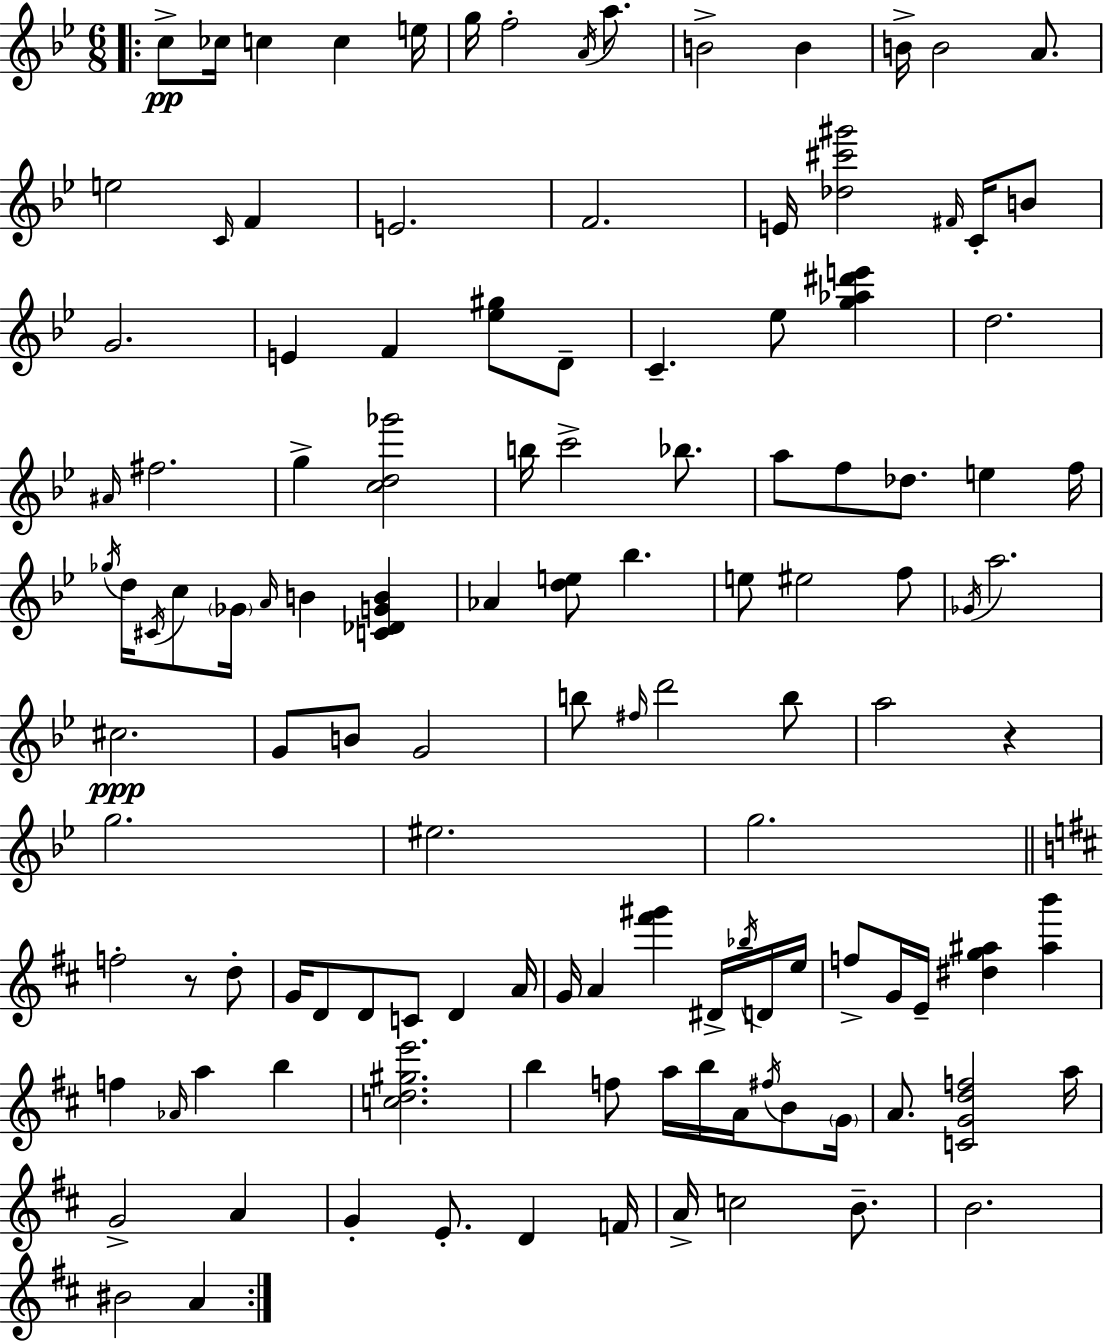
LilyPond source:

{
  \clef treble
  \numericTimeSignature
  \time 6/8
  \key bes \major
  \repeat volta 2 { \bar ".|:" c''8->\pp ces''16 c''4 c''4 e''16 | g''16 f''2-. \acciaccatura { a'16 } a''8. | b'2-> b'4 | b'16-> b'2 a'8. | \break e''2 \grace { c'16 } f'4 | e'2. | f'2. | e'16 <des'' cis''' gis'''>2 \grace { fis'16 } c'16-. b'8 | \break g'2. | e'4 f'4 <ees'' gis''>8 d'8-- | c'4.-- ees''8 <g'' aes'' dis''' e'''>4 | d''2. | \break \grace { ais'16 } fis''2. | g''4-> <c'' d'' ges'''>2 | b''16 c'''2-> bes''8. | a''8 f''8 des''8. e''4 f''16 | \break \acciaccatura { ges''16 } d''16 \acciaccatura { cis'16 } c''8 \parenthesize ges'16 \grace { a'16 } b'4 <c' des' g' b'>4 | aes'4 <d'' e''>8 bes''4. | e''8 eis''2 f''8 | \acciaccatura { ges'16 } a''2. | \break cis''2.\ppp | g'8 b'8 g'2 | b''8 \grace { fis''16 } d'''2 b''8 | a''2 r4 | \break g''2. | eis''2. | g''2. | \bar "||" \break \key b \minor f''2-. r8 d''8-. | g'16 d'8 d'8 c'8 d'4 a'16 | g'16 a'4 <fis''' gis'''>4 dis'16-> \acciaccatura { bes''16 } d'16 e''16 | f''8-> g'16 e'16-- <dis'' g'' ais''>4 <ais'' b'''>4 | \break f''4 \grace { aes'16 } a''4 b''4 | <c'' d'' gis'' e'''>2. | b''4 f''8 a''16 b''16 a'16 \acciaccatura { fis''16 } b'8 \parenthesize g'16 | a'8. <c' g' d'' f''>2 a''16 | \break g'2-> a'4 | g'4-. e'8.-. d'4 f'16 | a'16-> c''2 b'8.-- | b'2. | \break bis'2 a'4 | }
}